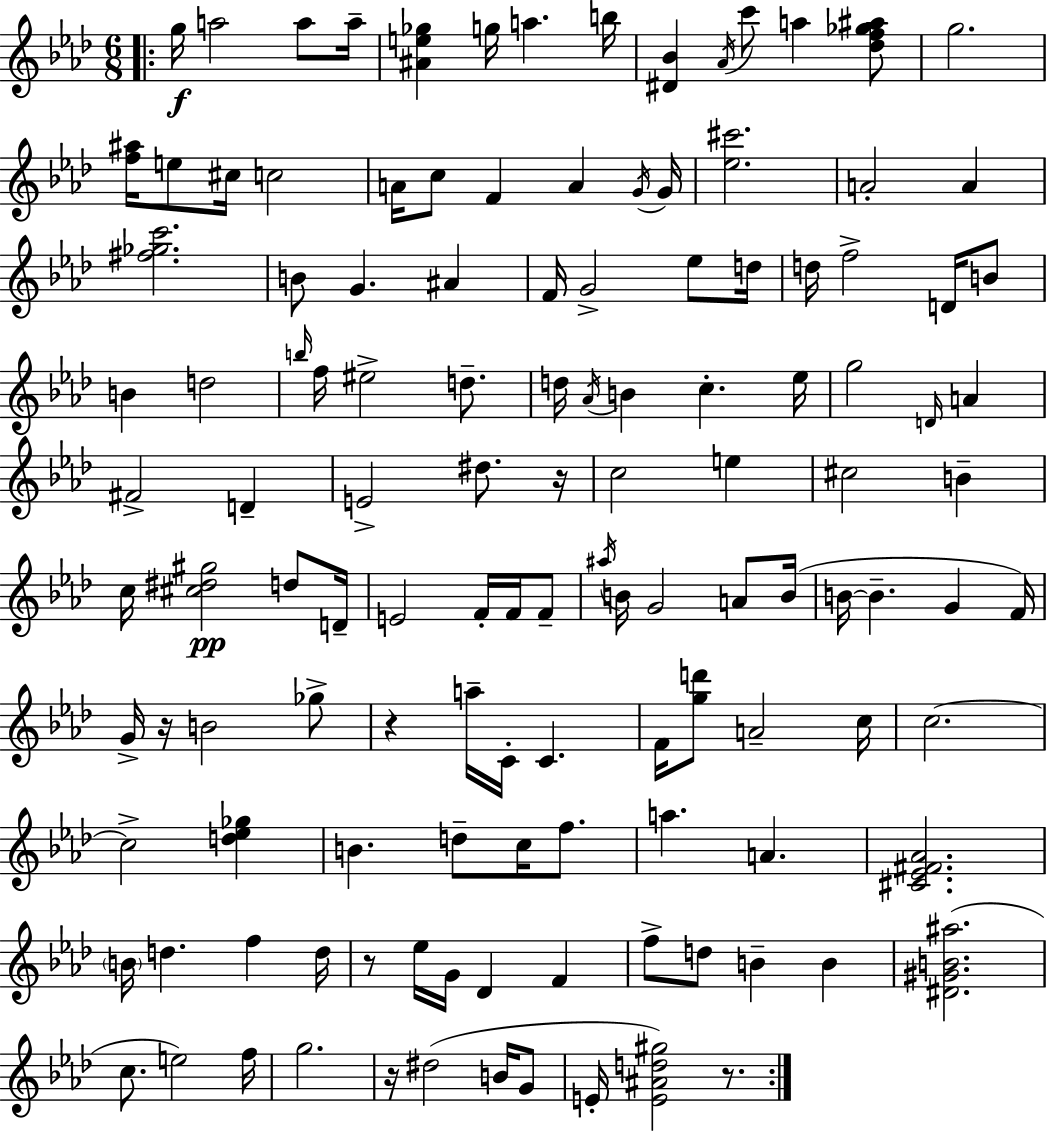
G5/s A5/h A5/e A5/s [A#4,E5,Gb5]/q G5/s A5/q. B5/s [D#4,Bb4]/q {Ab4/s} C6/e A5/q [Db5,F5,Gb5,A#5]/e G5/h. [F5,A#5]/s E5/e C#5/s C5/h A4/s C5/e F4/q A4/q {G4/s} G4/s [Eb5,C#6]/h. A4/h A4/q [F#5,Gb5,C6]/h. B4/e G4/q. A#4/q F4/s G4/h Eb5/e D5/s D5/s F5/h D4/s B4/e B4/q D5/h {B5/s} F5/s E#5/h D5/e. D5/s {Ab4/s} B4/q C5/q. Eb5/s G5/h {D4/s} A4/q F#4/h D4/q E4/h D#5/e. R/s C5/h E5/q C#5/h B4/q C5/s [C#5,D#5,G#5]/h D5/e D4/s E4/h F4/s F4/s F4/e {A#5/s} B4/s G4/h A4/e B4/s B4/s B4/q. G4/q F4/s G4/s R/s B4/h Gb5/e R/q A5/s C4/s C4/q. F4/s [G5,D6]/e A4/h C5/s C5/h. C5/h [D5,Eb5,Gb5]/q B4/q. D5/e C5/s F5/e. A5/q. A4/q. [C#4,Eb4,F#4,Ab4]/h. B4/s D5/q. F5/q D5/s R/e Eb5/s G4/s Db4/q F4/q F5/e D5/e B4/q B4/q [D#4,G#4,B4,A#5]/h. C5/e. E5/h F5/s G5/h. R/s D#5/h B4/s G4/e E4/s [E4,A#4,D5,G#5]/h R/e.